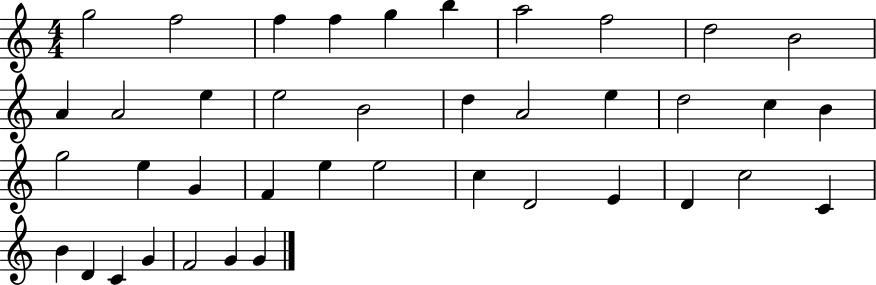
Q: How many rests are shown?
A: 0